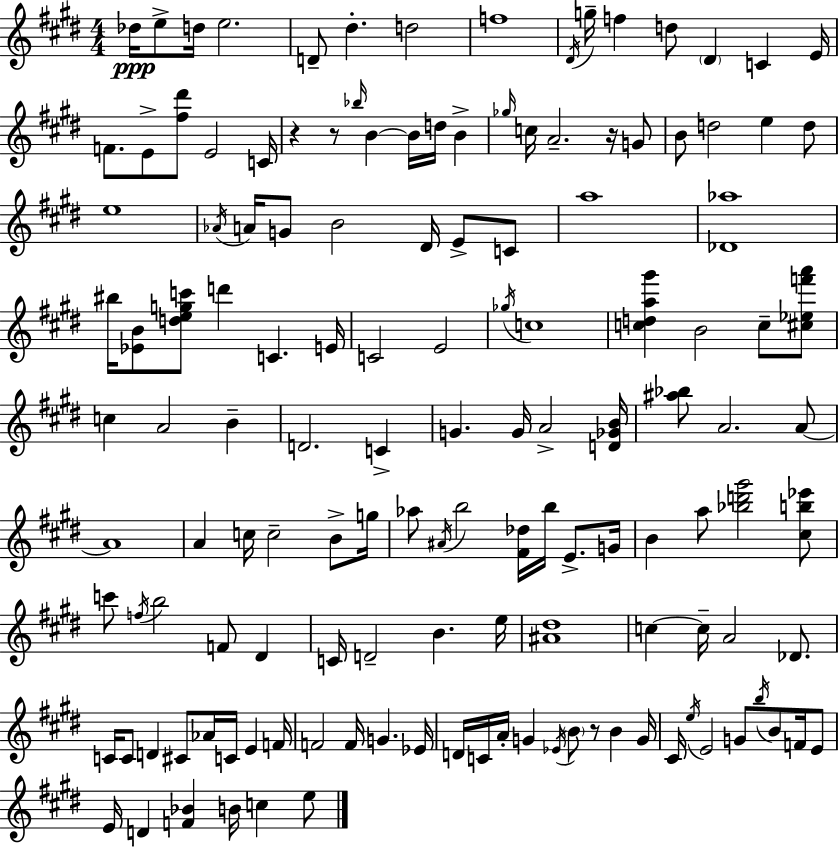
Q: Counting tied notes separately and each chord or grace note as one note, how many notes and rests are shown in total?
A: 138